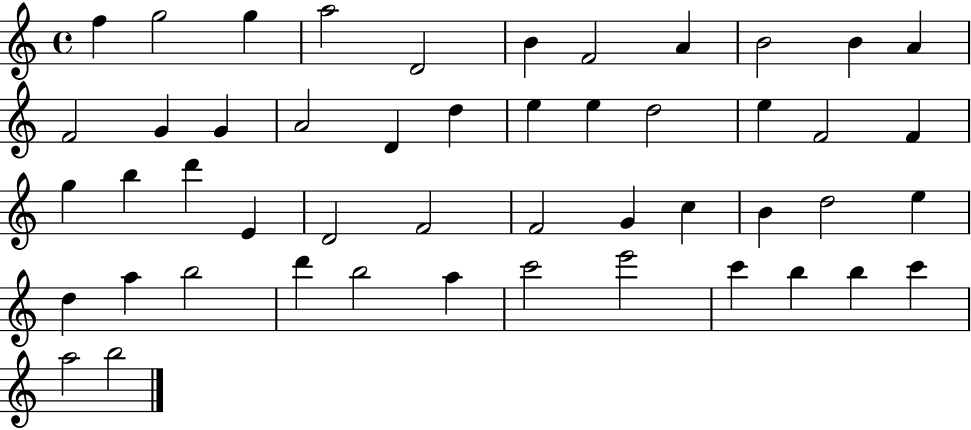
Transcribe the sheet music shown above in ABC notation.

X:1
T:
M:C
L:1/8
K:C
f2 g4 g2 | a4 D4 | B2 F4 A2 | B4 B2 A2 |
F4 G2 G2 | A4 D2 d2 | e2 e2 d4 | e2 F4 F2 |
g2 b2 d'2 E2 | D4 F4 | F4 G2 c2 | B2 d4 e2 |
d2 a2 b4 | d'2 b4 a2 | c'4 e'4 | c'2 b2 b2 c'2 |
a4 b4 |]